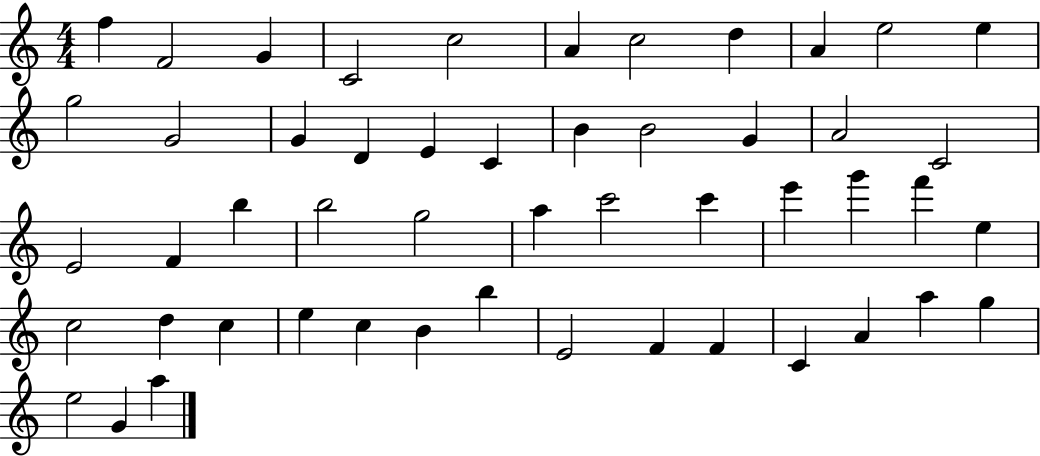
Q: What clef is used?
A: treble